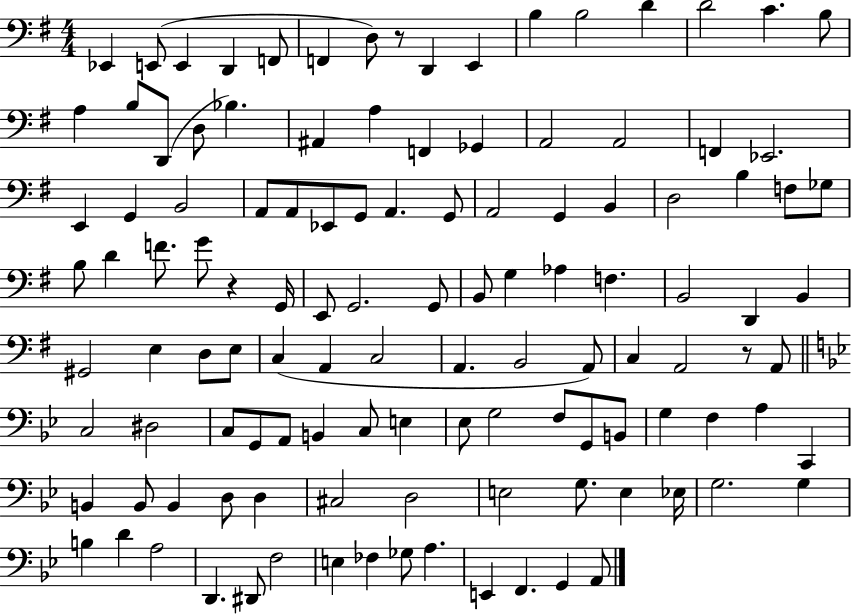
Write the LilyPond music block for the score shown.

{
  \clef bass
  \numericTimeSignature
  \time 4/4
  \key g \major
  ees,4 e,8( e,4 d,4 f,8 | f,4 d8) r8 d,4 e,4 | b4 b2 d'4 | d'2 c'4. b8 | \break a4 b8 d,8( d8 bes4.) | ais,4 a4 f,4 ges,4 | a,2 a,2 | f,4 ees,2. | \break e,4 g,4 b,2 | a,8 a,8 ees,8 g,8 a,4. g,8 | a,2 g,4 b,4 | d2 b4 f8 ges8 | \break b8 d'4 f'8. g'8 r4 g,16 | e,8 g,2. g,8 | b,8 g4 aes4 f4. | b,2 d,4 b,4 | \break gis,2 e4 d8 e8 | c4( a,4 c2 | a,4. b,2 a,8) | c4 a,2 r8 a,8 | \break \bar "||" \break \key bes \major c2 dis2 | c8 g,8 a,8 b,4 c8 e4 | ees8 g2 f8 g,8 b,8 | g4 f4 a4 c,4 | \break b,4 b,8 b,4 d8 d4 | cis2 d2 | e2 g8. e4 ees16 | g2. g4 | \break b4 d'4 a2 | d,4. dis,8 f2 | e4 fes4 ges8 a4. | e,4 f,4. g,4 a,8 | \break \bar "|."
}